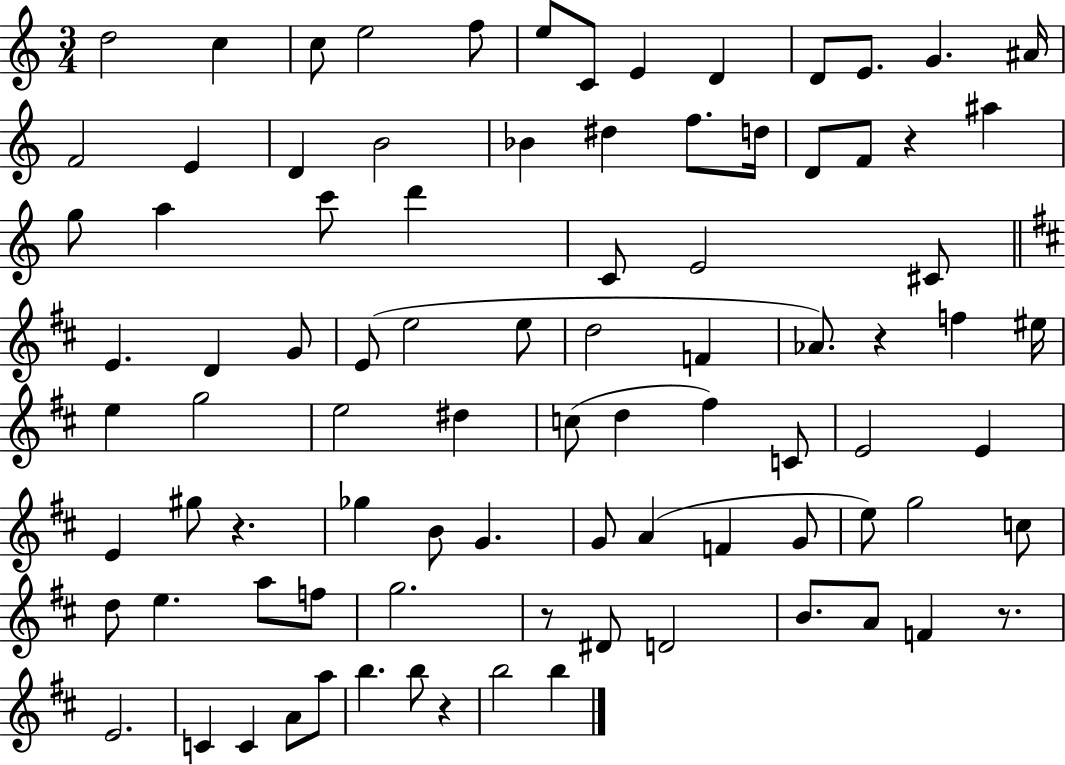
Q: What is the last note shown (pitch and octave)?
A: B5